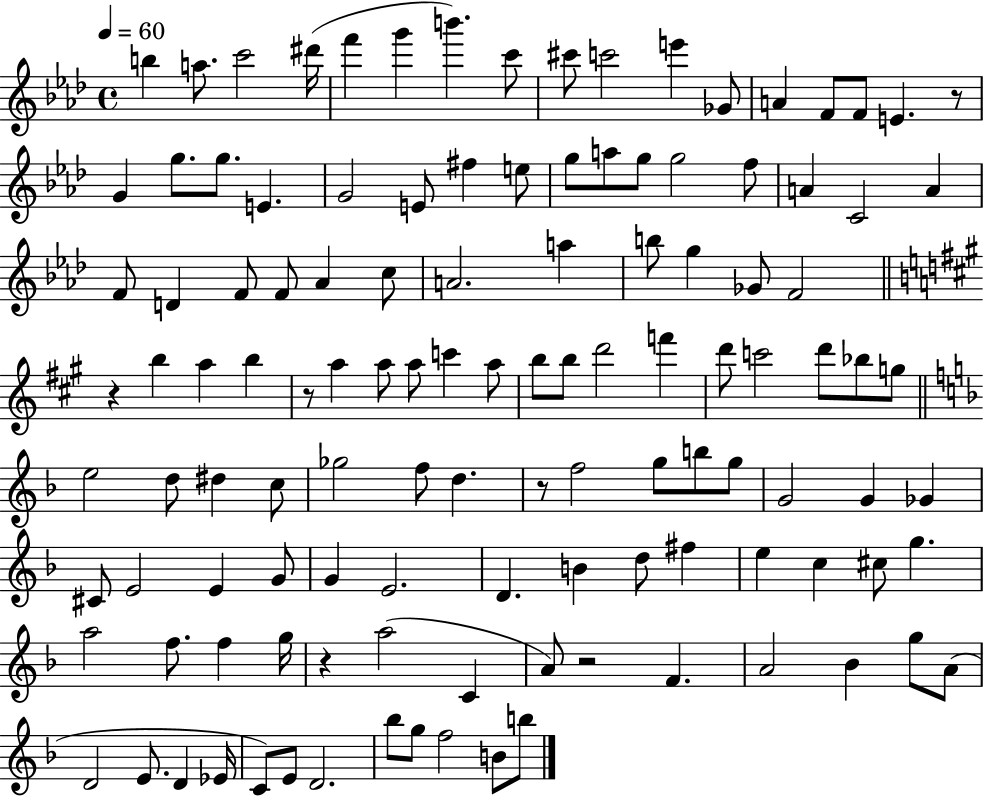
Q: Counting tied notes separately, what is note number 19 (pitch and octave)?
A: G5